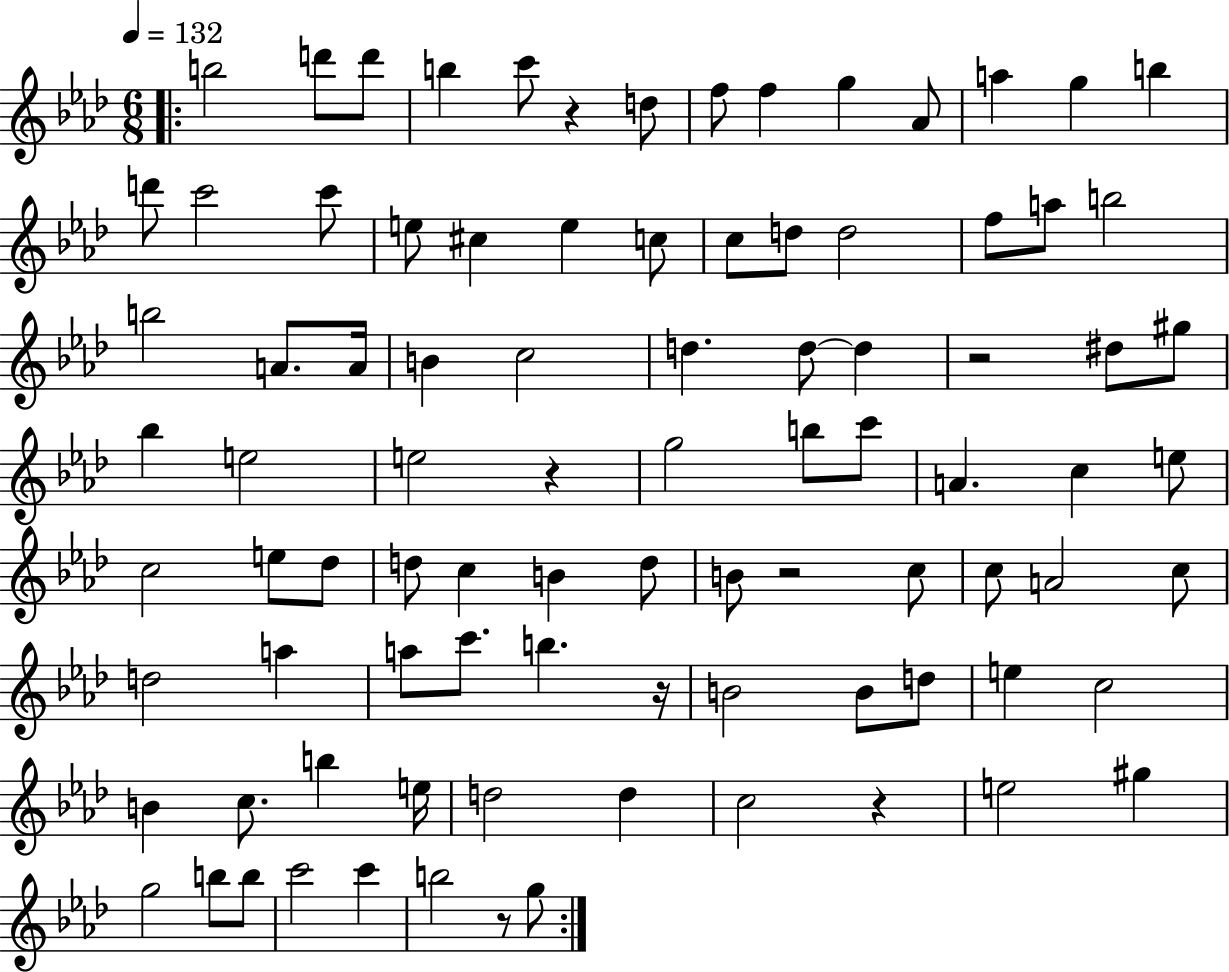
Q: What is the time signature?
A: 6/8